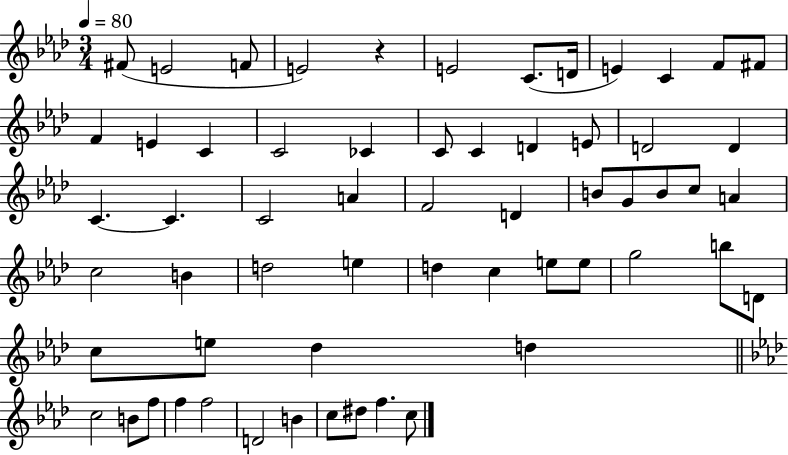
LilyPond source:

{
  \clef treble
  \numericTimeSignature
  \time 3/4
  \key aes \major
  \tempo 4 = 80
  fis'8( e'2 f'8 | e'2) r4 | e'2 c'8.( d'16 | e'4) c'4 f'8 fis'8 | \break f'4 e'4 c'4 | c'2 ces'4 | c'8 c'4 d'4 e'8 | d'2 d'4 | \break c'4.~ c'4. | c'2 a'4 | f'2 d'4 | b'8 g'8 b'8 c''8 a'4 | \break c''2 b'4 | d''2 e''4 | d''4 c''4 e''8 e''8 | g''2 b''8 d'8 | \break c''8 e''8 des''4 d''4 | \bar "||" \break \key aes \major c''2 b'8 f''8 | f''4 f''2 | d'2 b'4 | c''8 dis''8 f''4. c''8 | \break \bar "|."
}